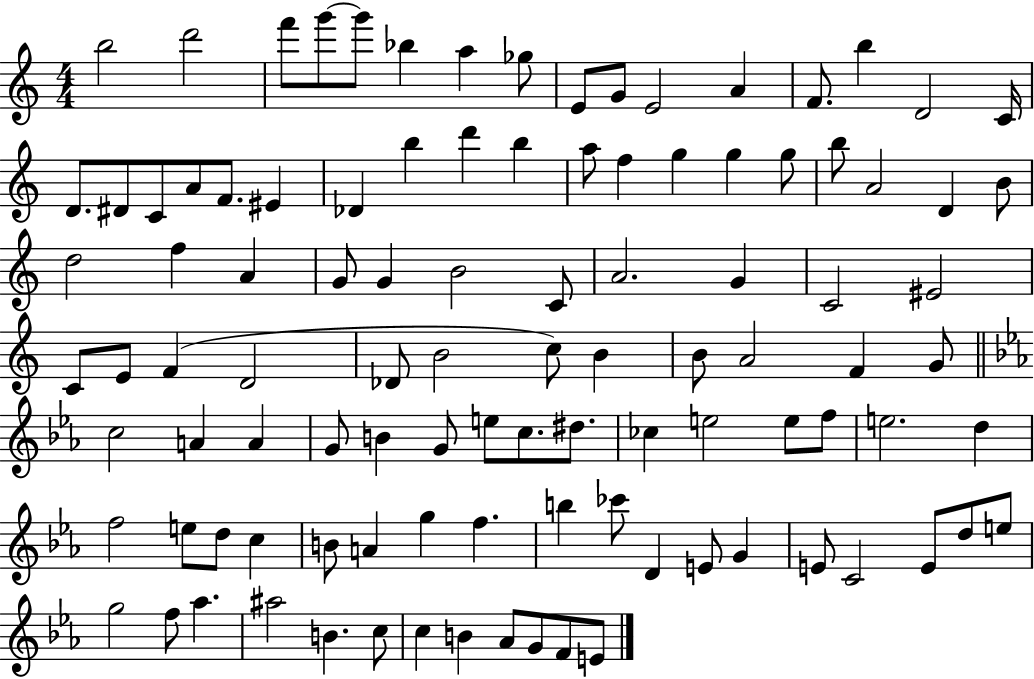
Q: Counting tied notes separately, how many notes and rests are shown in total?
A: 103